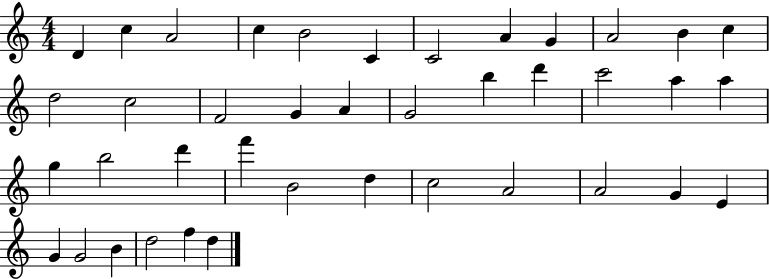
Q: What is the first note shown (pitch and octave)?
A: D4